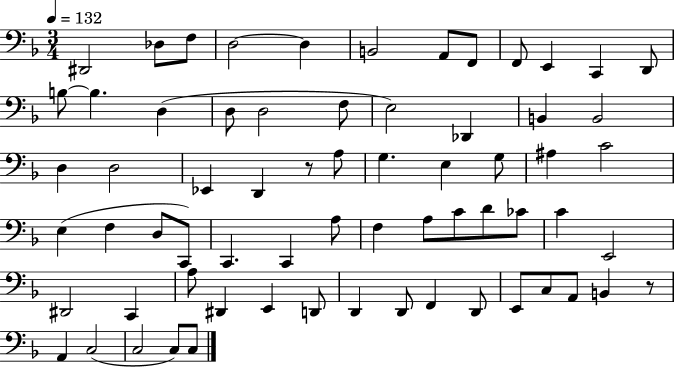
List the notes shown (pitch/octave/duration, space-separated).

D#2/h Db3/e F3/e D3/h D3/q B2/h A2/e F2/e F2/e E2/q C2/q D2/e B3/e B3/q. D3/q D3/e D3/h F3/e E3/h Db2/q B2/q B2/h D3/q D3/h Eb2/q D2/q R/e A3/e G3/q. E3/q G3/e A#3/q C4/h E3/q F3/q D3/e C2/e C2/q. C2/q A3/e F3/q A3/e C4/e D4/e Cb4/e C4/q E2/h D#2/h C2/q A3/e D#2/q E2/q D2/e D2/q D2/e F2/q D2/e E2/e C3/e A2/e B2/q R/e A2/q C3/h C3/h C3/e C3/e